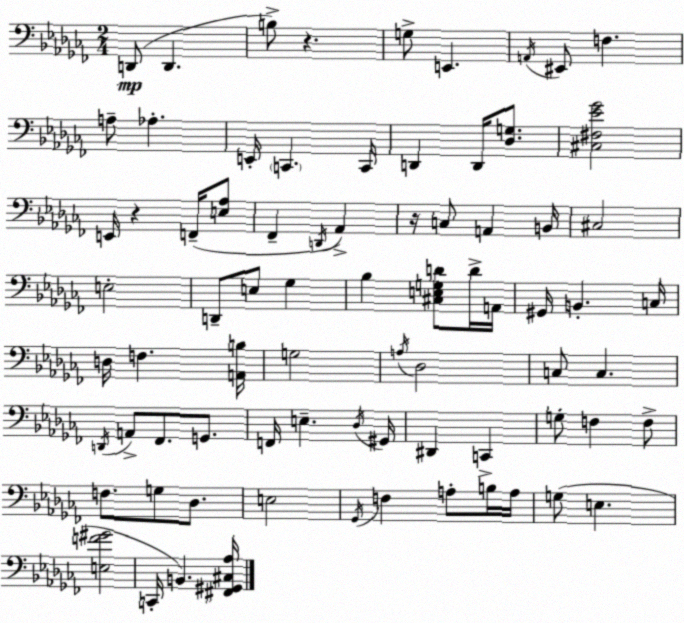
X:1
T:
M:2/4
L:1/8
K:Abm clef=bass
(!mp!=D,, =D,,3 | !accent!=B,) z3 | !accent!=G, =E,,3 | {/=A,,/2} ^E,, =F,3 |
!tenuto!=A, ._A,3 | .=E,,/2 =C,,3 =C,,/2 | =D,,2 =D,,/2 [_D,=G,]3/2 | [^C,^F,EG]4 |
=E,,/2 z2 (!tenuto!=F,,/2 [=E,A,] | !tenuto!F,,2 {/=D,,/2} !accent!A,,2) | z/2 =C, =A,,2 =B,,/2 | ^C,4 |
.=E,4 | !tenuto!=D,, =E, G,2 | B,2 [^C,=E,=G,=D] !accent!=D/2 =A,,/2 | ^G,,/2 .=B,,3 =C,/2 |
=D,/2 =F,3 [=A,,=B,]/2 | =G,4 | {/=A,/2} D,4 | =C, =C,3 |
{/=D,,/2} !accent!=A,, F,,3/2 =G,,3/2 | =F,,/2 !tenuto!=E,3 {/D,/2} ^G,,/2 | ^D,,2 !accent!=C,,2 | .=G, =F,2 !accent!=F, |
=F,3/2 =G, D,3/2 | =E,4 | {/G,,/2} =F,2 .=A, =B,/2 =A,/2 | (=G, =E,3 |
[=E,=F^G]4 | .=C,,/2 =B,,3) [^F,,^G,,^C,A,]/2 |]